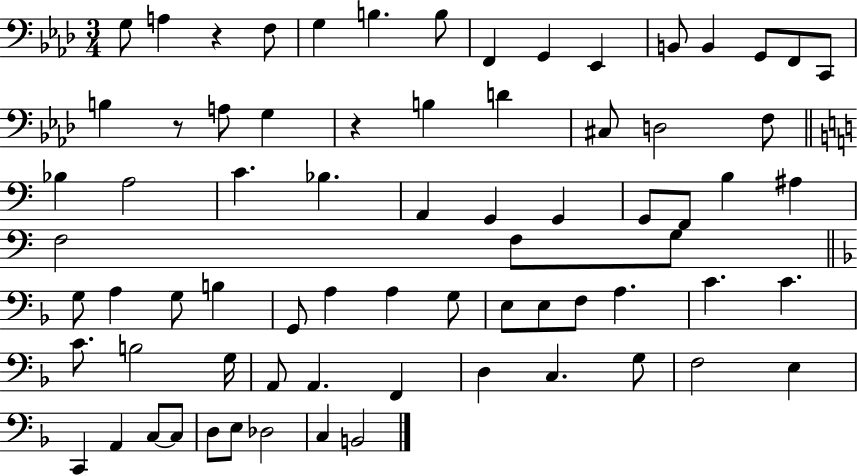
{
  \clef bass
  \numericTimeSignature
  \time 3/4
  \key aes \major
  g8 a4 r4 f8 | g4 b4. b8 | f,4 g,4 ees,4 | b,8 b,4 g,8 f,8 c,8 | \break b4 r8 a8 g4 | r4 b4 d'4 | cis8 d2 f8 | \bar "||" \break \key a \minor bes4 a2 | c'4. bes4. | a,4 g,4 g,4 | g,8 f,8 b4 ais4 | \break f2 f8 g8 | \bar "||" \break \key f \major g8 a4 g8 b4 | g,8 a4 a4 g8 | e8 e8 f8 a4. | c'4. c'4. | \break c'8. b2 g16 | a,8 a,4. f,4 | d4 c4. g8 | f2 e4 | \break c,4 a,4 c8~ c8 | d8 e8 des2 | c4 b,2 | \bar "|."
}